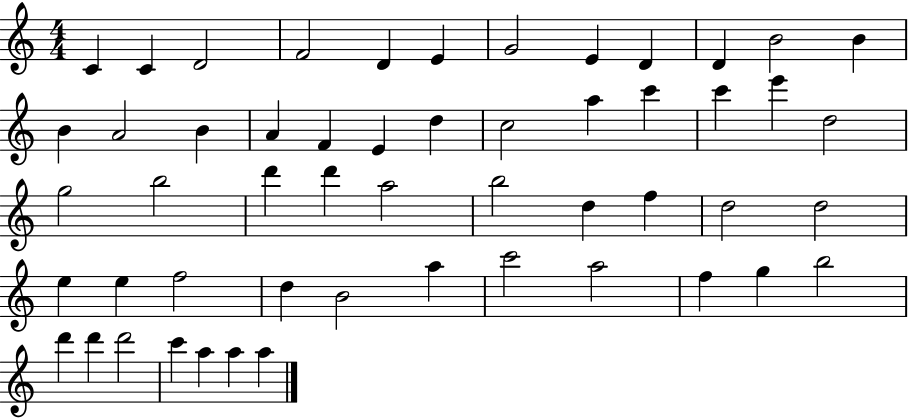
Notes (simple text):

C4/q C4/q D4/h F4/h D4/q E4/q G4/h E4/q D4/q D4/q B4/h B4/q B4/q A4/h B4/q A4/q F4/q E4/q D5/q C5/h A5/q C6/q C6/q E6/q D5/h G5/h B5/h D6/q D6/q A5/h B5/h D5/q F5/q D5/h D5/h E5/q E5/q F5/h D5/q B4/h A5/q C6/h A5/h F5/q G5/q B5/h D6/q D6/q D6/h C6/q A5/q A5/q A5/q